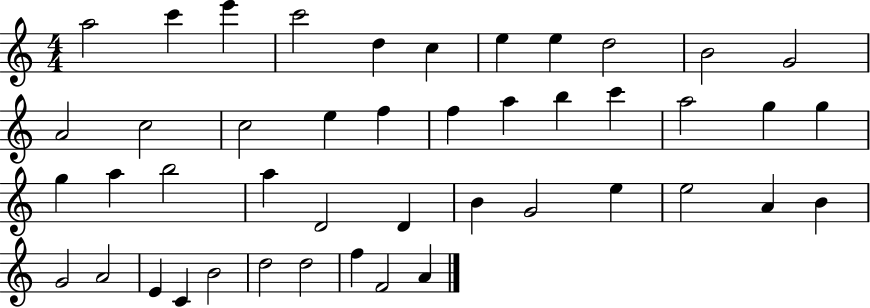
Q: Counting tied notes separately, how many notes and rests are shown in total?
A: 45